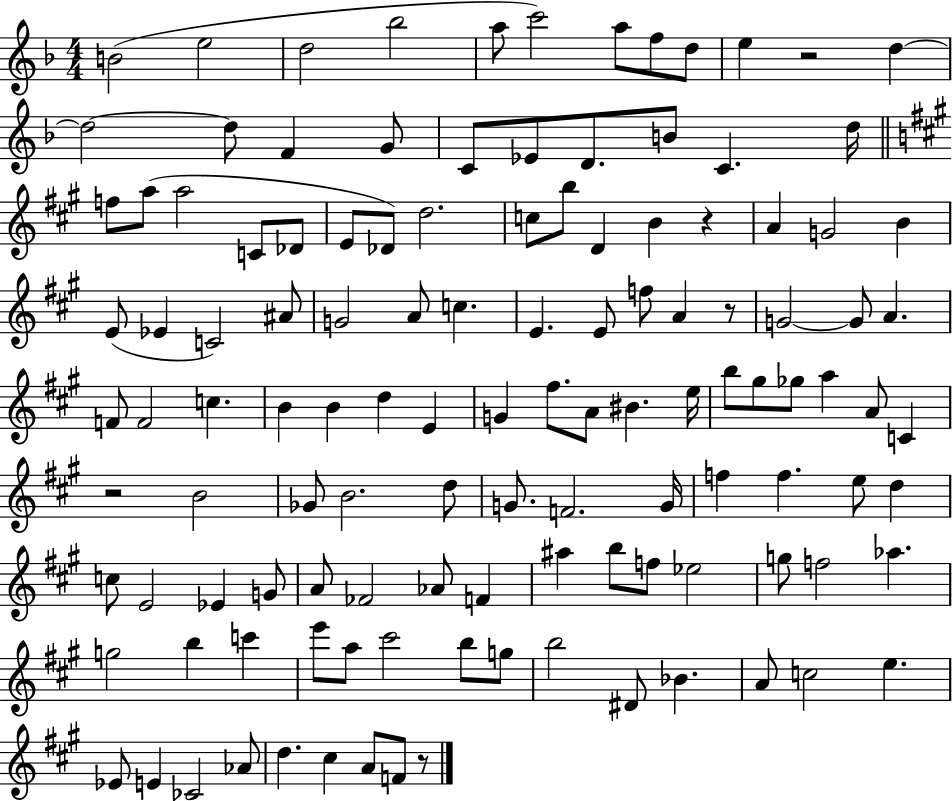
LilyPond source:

{
  \clef treble
  \numericTimeSignature
  \time 4/4
  \key f \major
  b'2( e''2 | d''2 bes''2 | a''8 c'''2) a''8 f''8 d''8 | e''4 r2 d''4~ | \break d''2~ d''8 f'4 g'8 | c'8 ees'8 d'8. b'8 c'4. d''16 | \bar "||" \break \key a \major f''8 a''8( a''2 c'8 des'8 | e'8 des'8) d''2. | c''8 b''8 d'4 b'4 r4 | a'4 g'2 b'4 | \break e'8( ees'4 c'2) ais'8 | g'2 a'8 c''4. | e'4. e'8 f''8 a'4 r8 | g'2~ g'8 a'4. | \break f'8 f'2 c''4. | b'4 b'4 d''4 e'4 | g'4 fis''8. a'8 bis'4. e''16 | b''8 gis''8 ges''8 a''4 a'8 c'4 | \break r2 b'2 | ges'8 b'2. d''8 | g'8. f'2. g'16 | f''4 f''4. e''8 d''4 | \break c''8 e'2 ees'4 g'8 | a'8 fes'2 aes'8 f'4 | ais''4 b''8 f''8 ees''2 | g''8 f''2 aes''4. | \break g''2 b''4 c'''4 | e'''8 a''8 cis'''2 b''8 g''8 | b''2 dis'8 bes'4. | a'8 c''2 e''4. | \break ees'8 e'4 ces'2 aes'8 | d''4. cis''4 a'8 f'8 r8 | \bar "|."
}